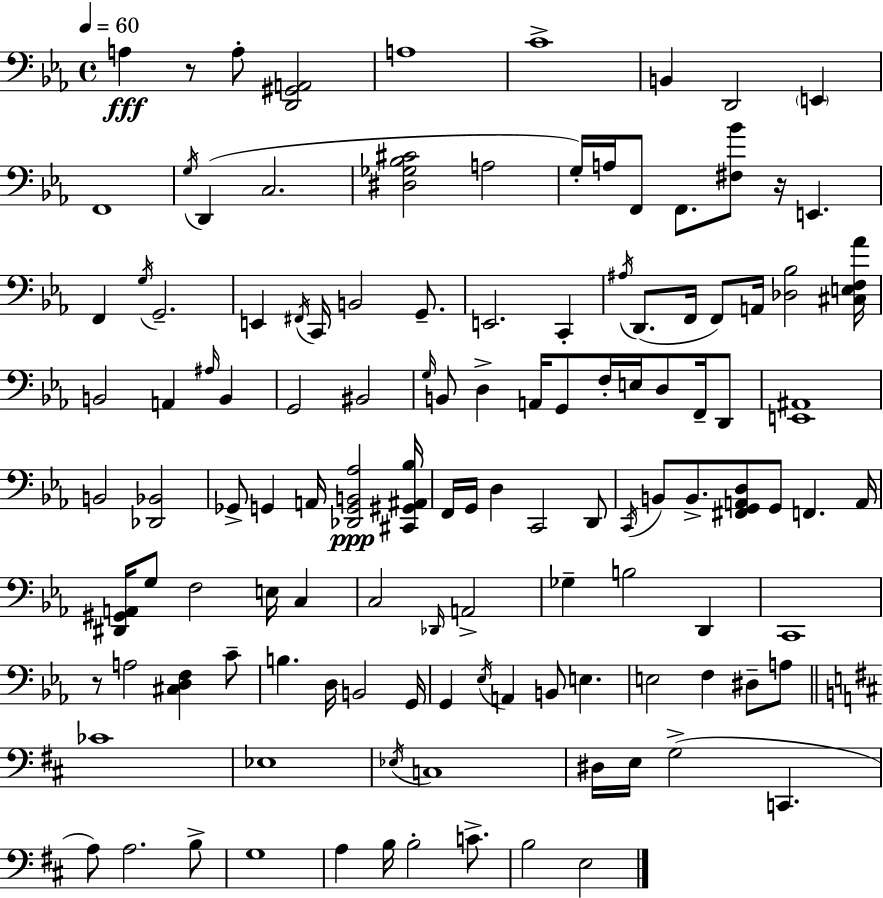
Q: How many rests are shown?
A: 3